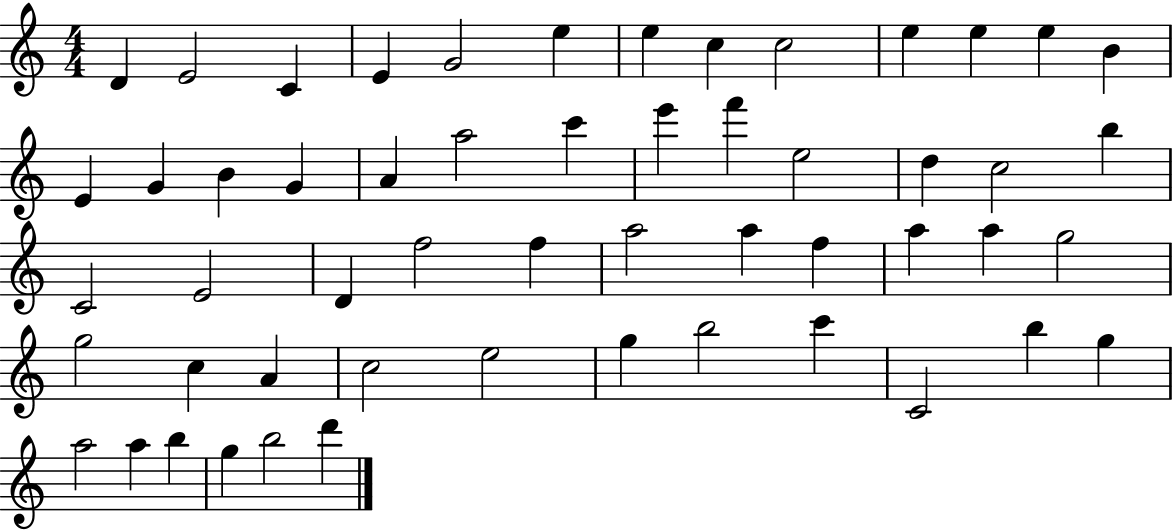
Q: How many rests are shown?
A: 0